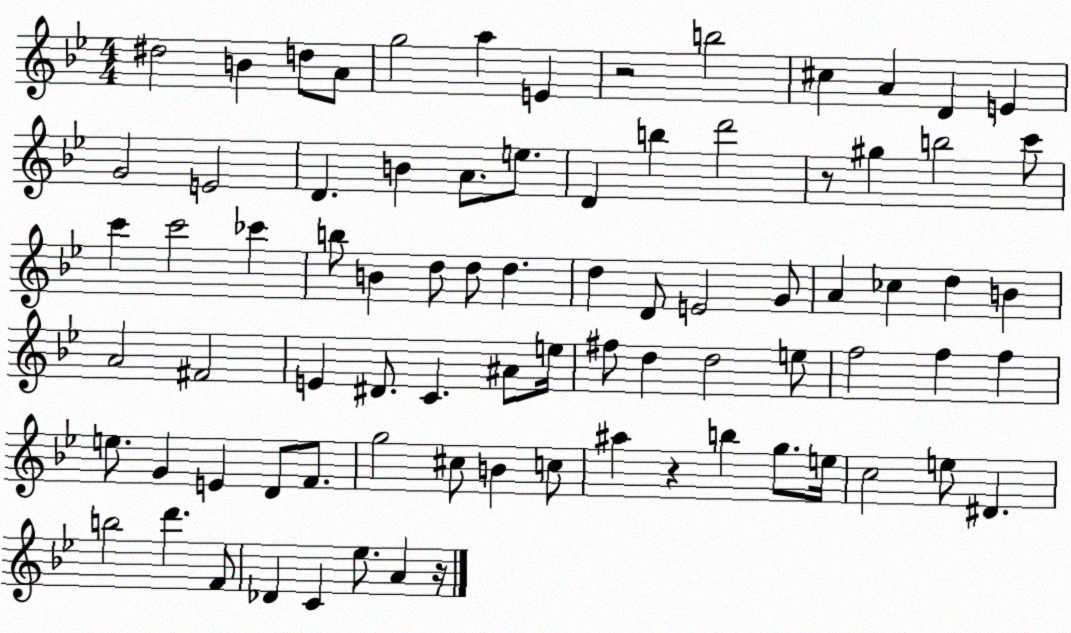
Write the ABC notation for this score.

X:1
T:
M:4/4
L:1/8
K:Bb
^d4 =B2 =d A | g4 a2 =E2 | z4 =b4 | ^c2 A2 D2 =E2 |
G4 =E4 | D3 =B2 A3/2 =e3/2 | D2 =b2 d'4 | z ^g2 =b4 c' |
c'2 c'4 _c'2 | =b =B2 d d d3 | d2 D =E4 G | A2 _c2 d2 =B2 |
A4 ^F4 | =E2 ^D3/2 C3 ^A =e/2 | ^f d2 d4 =e | f4 f2 f2 |
=e3/2 G2 =E2 D F3/2 | g4 ^c =B2 =c | ^a2 z2 =b2 g3/2 =e/2 | c4 =e ^D3 |
=b4 d'3 F | _D2 C2 e3/2 A2 z/2 |]